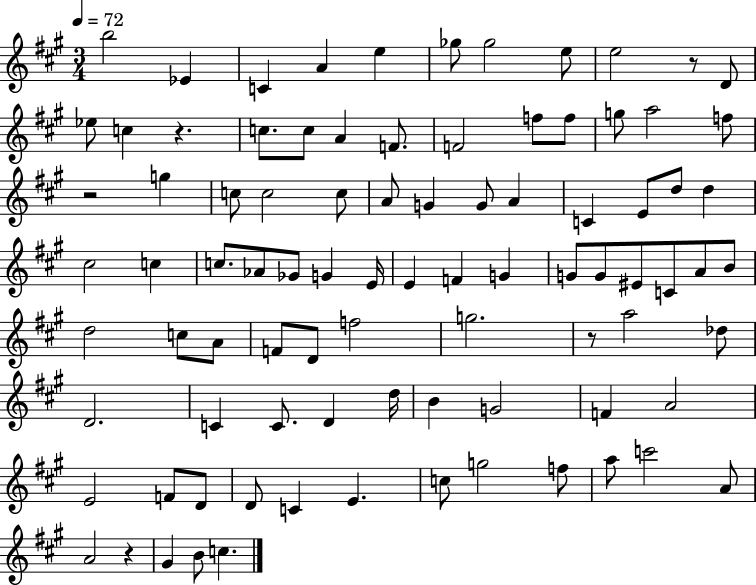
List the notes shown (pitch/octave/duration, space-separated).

B5/h Eb4/q C4/q A4/q E5/q Gb5/e Gb5/h E5/e E5/h R/e D4/e Eb5/e C5/q R/q. C5/e. C5/e A4/q F4/e. F4/h F5/e F5/e G5/e A5/h F5/e R/h G5/q C5/e C5/h C5/e A4/e G4/q G4/e A4/q C4/q E4/e D5/e D5/q C#5/h C5/q C5/e. Ab4/e Gb4/e G4/q E4/s E4/q F4/q G4/q G4/e G4/e E#4/e C4/e A4/e B4/e D5/h C5/e A4/e F4/e D4/e F5/h G5/h. R/e A5/h Db5/e D4/h. C4/q C4/e. D4/q D5/s B4/q G4/h F4/q A4/h E4/h F4/e D4/e D4/e C4/q E4/q. C5/e G5/h F5/e A5/e C6/h A4/e A4/h R/q G#4/q B4/e C5/q.